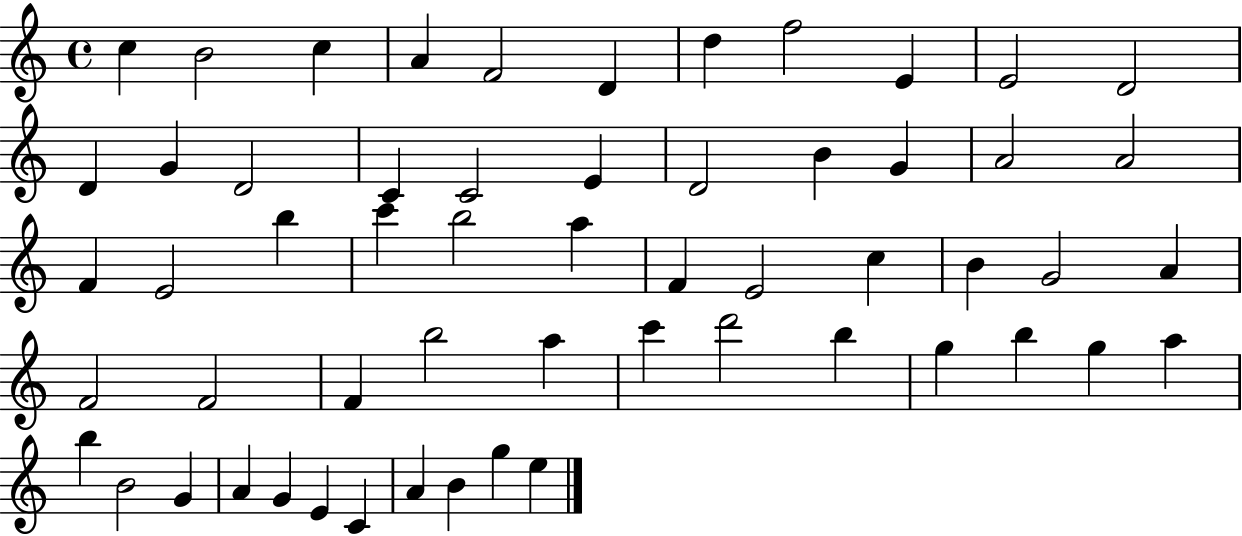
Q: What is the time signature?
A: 4/4